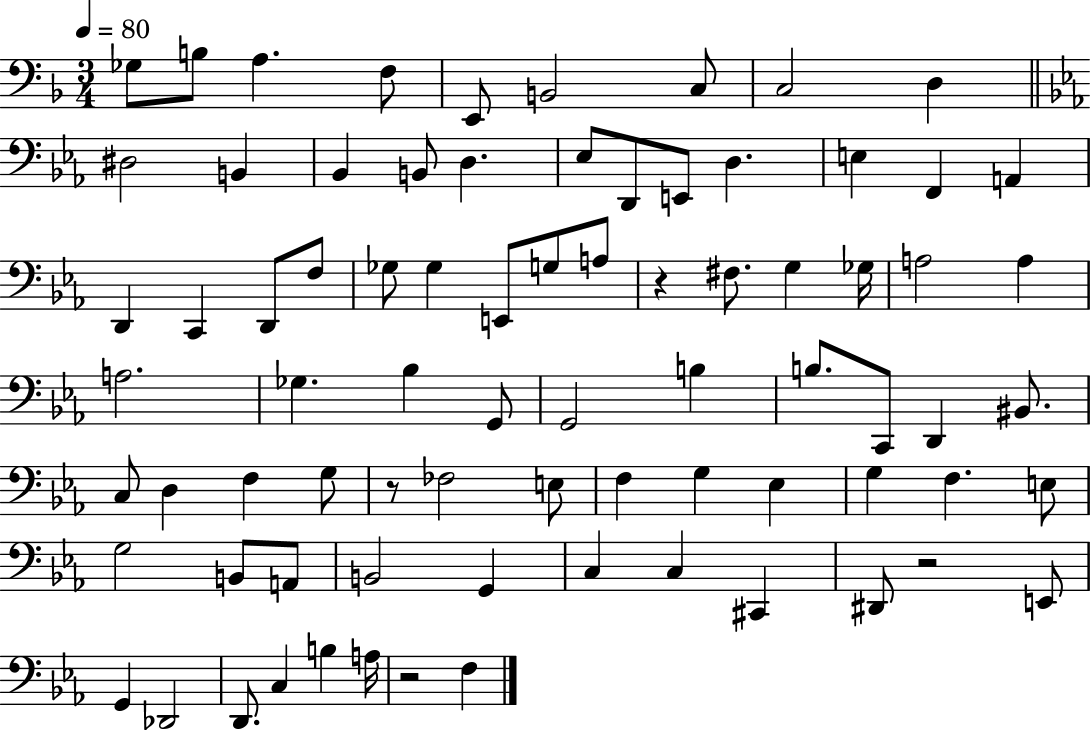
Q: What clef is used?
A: bass